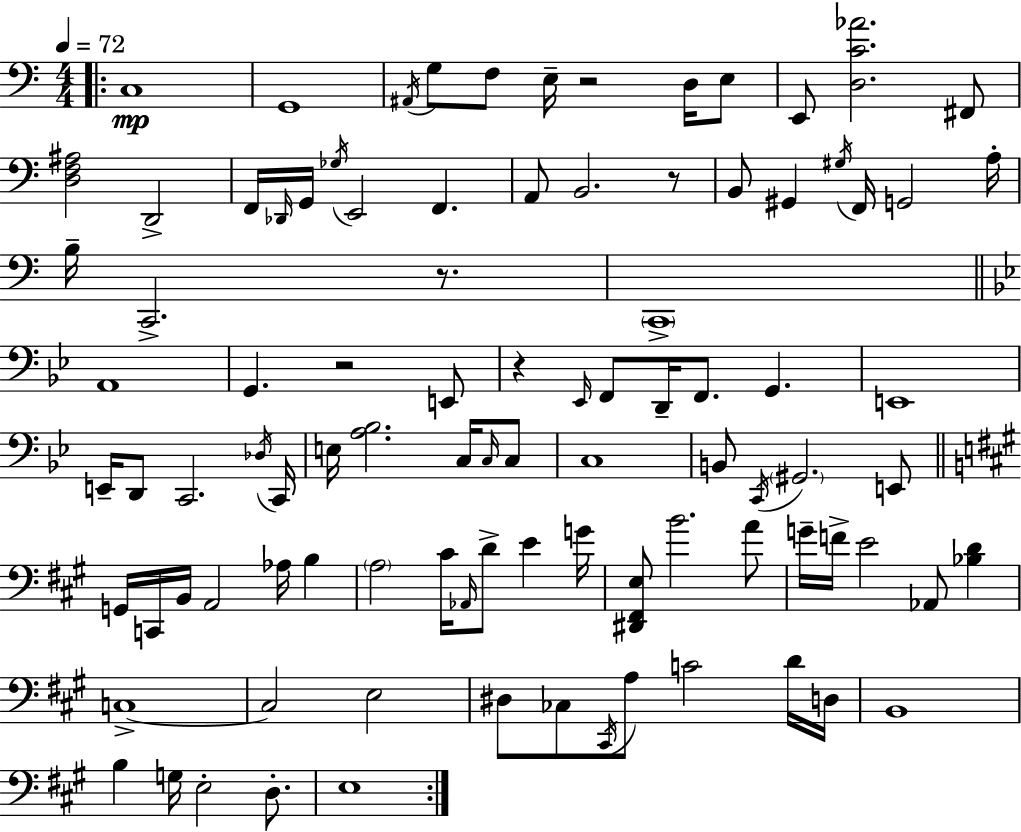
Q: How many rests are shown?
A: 5